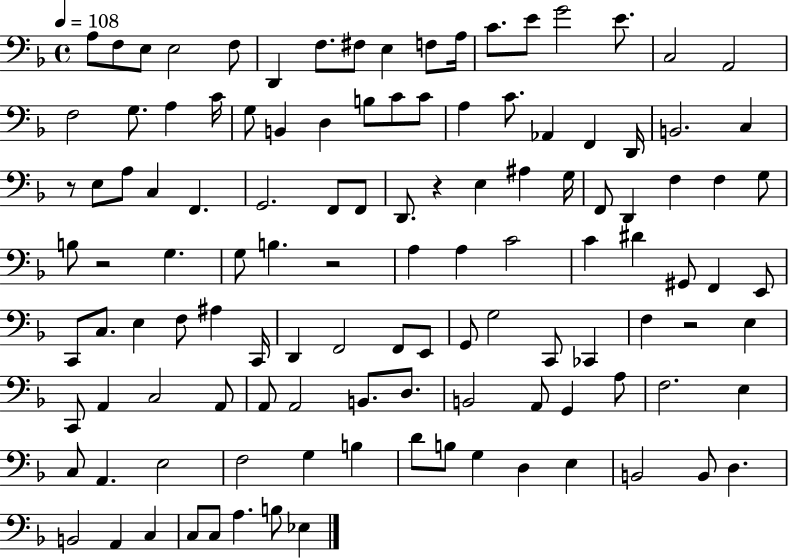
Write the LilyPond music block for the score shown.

{
  \clef bass
  \time 4/4
  \defaultTimeSignature
  \key f \major
  \tempo 4 = 108
  a8 f8 e8 e2 f8 | d,4 f8. fis8 e4 f8 a16 | c'8. e'8 g'2 e'8. | c2 a,2 | \break f2 g8. a4 c'16 | g8 b,4 d4 b8 c'8 c'8 | a4 c'8. aes,4 f,4 d,16 | b,2. c4 | \break r8 e8 a8 c4 f,4. | g,2. f,8 f,8 | d,8. r4 e4 ais4 g16 | f,8 d,4 f4 f4 g8 | \break b8 r2 g4. | g8 b4. r2 | a4 a4 c'2 | c'4 dis'4 gis,8 f,4 e,8 | \break c,8 c8. e4 f8 ais4 c,16 | d,4 f,2 f,8 e,8 | g,8 g2 c,8 ces,4 | f4 r2 e4 | \break c,8 a,4 c2 a,8 | a,8 a,2 b,8. d8. | b,2 a,8 g,4 a8 | f2. e4 | \break c8 a,4. e2 | f2 g4 b4 | d'8 b8 g4 d4 e4 | b,2 b,8 d4. | \break b,2 a,4 c4 | c8 c8 a4. b8 ees4 | \bar "|."
}